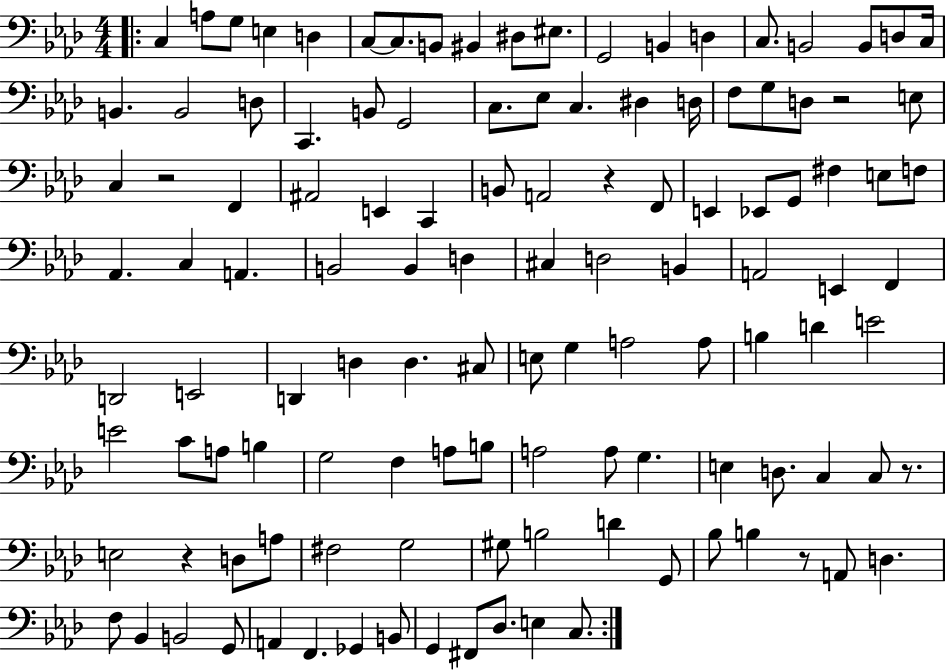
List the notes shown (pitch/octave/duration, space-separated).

C3/q A3/e G3/e E3/q D3/q C3/e C3/e. B2/e B#2/q D#3/e E#3/e. G2/h B2/q D3/q C3/e. B2/h B2/e D3/e C3/s B2/q. B2/h D3/e C2/q. B2/e G2/h C3/e. Eb3/e C3/q. D#3/q D3/s F3/e G3/e D3/e R/h E3/e C3/q R/h F2/q A#2/h E2/q C2/q B2/e A2/h R/q F2/e E2/q Eb2/e G2/e F#3/q E3/e F3/e Ab2/q. C3/q A2/q. B2/h B2/q D3/q C#3/q D3/h B2/q A2/h E2/q F2/q D2/h E2/h D2/q D3/q D3/q. C#3/e E3/e G3/q A3/h A3/e B3/q D4/q E4/h E4/h C4/e A3/e B3/q G3/h F3/q A3/e B3/e A3/h A3/e G3/q. E3/q D3/e. C3/q C3/e R/e. E3/h R/q D3/e A3/e F#3/h G3/h G#3/e B3/h D4/q G2/e Bb3/e B3/q R/e A2/e D3/q. F3/e Bb2/q B2/h G2/e A2/q F2/q. Gb2/q B2/e G2/q F#2/e Db3/e. E3/q C3/e.